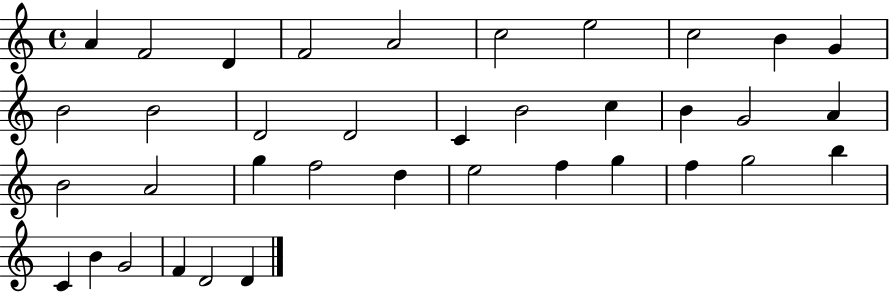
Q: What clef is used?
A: treble